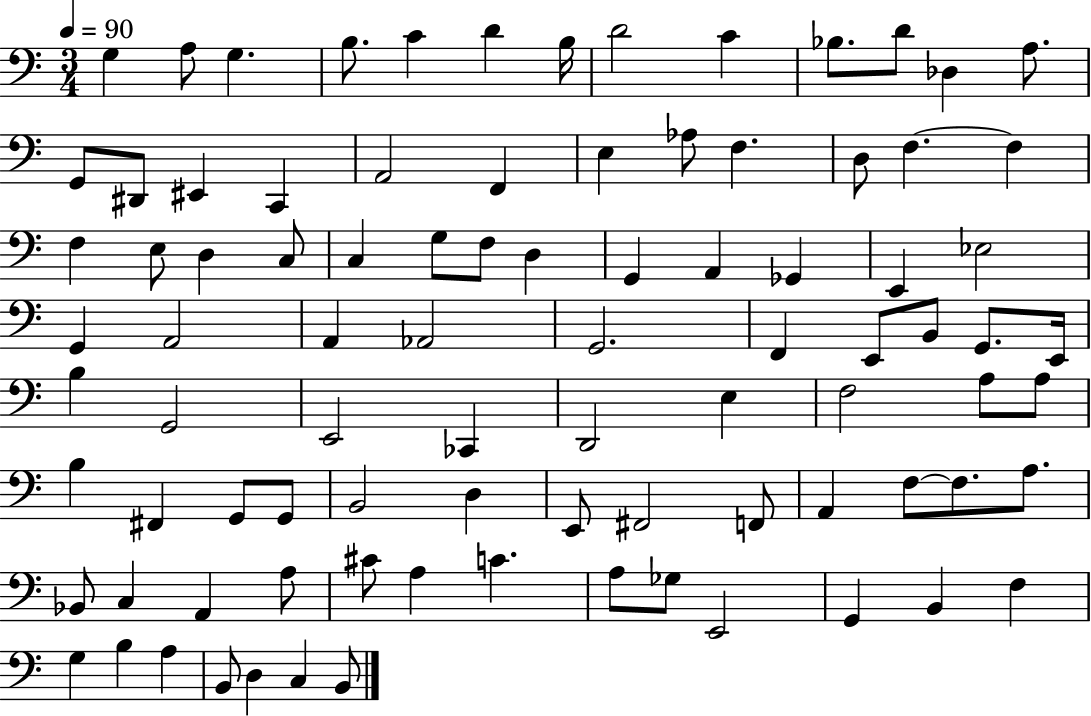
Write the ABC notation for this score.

X:1
T:
M:3/4
L:1/8
Q:1/4=90
K:C clef=bass
G,2 A, G,3 | B,3/2 C2 D2 B,/2 | D4 C2 | _B,3/2 D _D,2 A,3/2 |
G,, ^D,, ^E,,2 C,,2 | A,,4 F,,2 | E,2 _A, F,3 | D, F,3- F,2 |
F,2 E, D,2 C, | C,2 G, F, D,2 | G,,2 A,,2 _G,,2 | E,,2 _E,4 |
G,,2 A,,4 | A,,2 _A,,4 | G,,6 | F,,2 E,, B,, G,,3/2 E,,/2 |
B,2 G,,4 | E,,4 _C,,2 | D,,4 E,2 | F,4 A, A, |
B,2 ^F,,2 G,, G,, | B,,4 D,2 | E,, ^F,,4 =F,, | A,,2 F,- F,3/2 A,3/2 |
_B,, C,2 A,,2 A, | ^C A,2 =C3 | A, _G, E,,4 | G,,2 B,,2 F,2 |
G,2 B,2 A,2 | B,, D,2 C,2 B,, |]